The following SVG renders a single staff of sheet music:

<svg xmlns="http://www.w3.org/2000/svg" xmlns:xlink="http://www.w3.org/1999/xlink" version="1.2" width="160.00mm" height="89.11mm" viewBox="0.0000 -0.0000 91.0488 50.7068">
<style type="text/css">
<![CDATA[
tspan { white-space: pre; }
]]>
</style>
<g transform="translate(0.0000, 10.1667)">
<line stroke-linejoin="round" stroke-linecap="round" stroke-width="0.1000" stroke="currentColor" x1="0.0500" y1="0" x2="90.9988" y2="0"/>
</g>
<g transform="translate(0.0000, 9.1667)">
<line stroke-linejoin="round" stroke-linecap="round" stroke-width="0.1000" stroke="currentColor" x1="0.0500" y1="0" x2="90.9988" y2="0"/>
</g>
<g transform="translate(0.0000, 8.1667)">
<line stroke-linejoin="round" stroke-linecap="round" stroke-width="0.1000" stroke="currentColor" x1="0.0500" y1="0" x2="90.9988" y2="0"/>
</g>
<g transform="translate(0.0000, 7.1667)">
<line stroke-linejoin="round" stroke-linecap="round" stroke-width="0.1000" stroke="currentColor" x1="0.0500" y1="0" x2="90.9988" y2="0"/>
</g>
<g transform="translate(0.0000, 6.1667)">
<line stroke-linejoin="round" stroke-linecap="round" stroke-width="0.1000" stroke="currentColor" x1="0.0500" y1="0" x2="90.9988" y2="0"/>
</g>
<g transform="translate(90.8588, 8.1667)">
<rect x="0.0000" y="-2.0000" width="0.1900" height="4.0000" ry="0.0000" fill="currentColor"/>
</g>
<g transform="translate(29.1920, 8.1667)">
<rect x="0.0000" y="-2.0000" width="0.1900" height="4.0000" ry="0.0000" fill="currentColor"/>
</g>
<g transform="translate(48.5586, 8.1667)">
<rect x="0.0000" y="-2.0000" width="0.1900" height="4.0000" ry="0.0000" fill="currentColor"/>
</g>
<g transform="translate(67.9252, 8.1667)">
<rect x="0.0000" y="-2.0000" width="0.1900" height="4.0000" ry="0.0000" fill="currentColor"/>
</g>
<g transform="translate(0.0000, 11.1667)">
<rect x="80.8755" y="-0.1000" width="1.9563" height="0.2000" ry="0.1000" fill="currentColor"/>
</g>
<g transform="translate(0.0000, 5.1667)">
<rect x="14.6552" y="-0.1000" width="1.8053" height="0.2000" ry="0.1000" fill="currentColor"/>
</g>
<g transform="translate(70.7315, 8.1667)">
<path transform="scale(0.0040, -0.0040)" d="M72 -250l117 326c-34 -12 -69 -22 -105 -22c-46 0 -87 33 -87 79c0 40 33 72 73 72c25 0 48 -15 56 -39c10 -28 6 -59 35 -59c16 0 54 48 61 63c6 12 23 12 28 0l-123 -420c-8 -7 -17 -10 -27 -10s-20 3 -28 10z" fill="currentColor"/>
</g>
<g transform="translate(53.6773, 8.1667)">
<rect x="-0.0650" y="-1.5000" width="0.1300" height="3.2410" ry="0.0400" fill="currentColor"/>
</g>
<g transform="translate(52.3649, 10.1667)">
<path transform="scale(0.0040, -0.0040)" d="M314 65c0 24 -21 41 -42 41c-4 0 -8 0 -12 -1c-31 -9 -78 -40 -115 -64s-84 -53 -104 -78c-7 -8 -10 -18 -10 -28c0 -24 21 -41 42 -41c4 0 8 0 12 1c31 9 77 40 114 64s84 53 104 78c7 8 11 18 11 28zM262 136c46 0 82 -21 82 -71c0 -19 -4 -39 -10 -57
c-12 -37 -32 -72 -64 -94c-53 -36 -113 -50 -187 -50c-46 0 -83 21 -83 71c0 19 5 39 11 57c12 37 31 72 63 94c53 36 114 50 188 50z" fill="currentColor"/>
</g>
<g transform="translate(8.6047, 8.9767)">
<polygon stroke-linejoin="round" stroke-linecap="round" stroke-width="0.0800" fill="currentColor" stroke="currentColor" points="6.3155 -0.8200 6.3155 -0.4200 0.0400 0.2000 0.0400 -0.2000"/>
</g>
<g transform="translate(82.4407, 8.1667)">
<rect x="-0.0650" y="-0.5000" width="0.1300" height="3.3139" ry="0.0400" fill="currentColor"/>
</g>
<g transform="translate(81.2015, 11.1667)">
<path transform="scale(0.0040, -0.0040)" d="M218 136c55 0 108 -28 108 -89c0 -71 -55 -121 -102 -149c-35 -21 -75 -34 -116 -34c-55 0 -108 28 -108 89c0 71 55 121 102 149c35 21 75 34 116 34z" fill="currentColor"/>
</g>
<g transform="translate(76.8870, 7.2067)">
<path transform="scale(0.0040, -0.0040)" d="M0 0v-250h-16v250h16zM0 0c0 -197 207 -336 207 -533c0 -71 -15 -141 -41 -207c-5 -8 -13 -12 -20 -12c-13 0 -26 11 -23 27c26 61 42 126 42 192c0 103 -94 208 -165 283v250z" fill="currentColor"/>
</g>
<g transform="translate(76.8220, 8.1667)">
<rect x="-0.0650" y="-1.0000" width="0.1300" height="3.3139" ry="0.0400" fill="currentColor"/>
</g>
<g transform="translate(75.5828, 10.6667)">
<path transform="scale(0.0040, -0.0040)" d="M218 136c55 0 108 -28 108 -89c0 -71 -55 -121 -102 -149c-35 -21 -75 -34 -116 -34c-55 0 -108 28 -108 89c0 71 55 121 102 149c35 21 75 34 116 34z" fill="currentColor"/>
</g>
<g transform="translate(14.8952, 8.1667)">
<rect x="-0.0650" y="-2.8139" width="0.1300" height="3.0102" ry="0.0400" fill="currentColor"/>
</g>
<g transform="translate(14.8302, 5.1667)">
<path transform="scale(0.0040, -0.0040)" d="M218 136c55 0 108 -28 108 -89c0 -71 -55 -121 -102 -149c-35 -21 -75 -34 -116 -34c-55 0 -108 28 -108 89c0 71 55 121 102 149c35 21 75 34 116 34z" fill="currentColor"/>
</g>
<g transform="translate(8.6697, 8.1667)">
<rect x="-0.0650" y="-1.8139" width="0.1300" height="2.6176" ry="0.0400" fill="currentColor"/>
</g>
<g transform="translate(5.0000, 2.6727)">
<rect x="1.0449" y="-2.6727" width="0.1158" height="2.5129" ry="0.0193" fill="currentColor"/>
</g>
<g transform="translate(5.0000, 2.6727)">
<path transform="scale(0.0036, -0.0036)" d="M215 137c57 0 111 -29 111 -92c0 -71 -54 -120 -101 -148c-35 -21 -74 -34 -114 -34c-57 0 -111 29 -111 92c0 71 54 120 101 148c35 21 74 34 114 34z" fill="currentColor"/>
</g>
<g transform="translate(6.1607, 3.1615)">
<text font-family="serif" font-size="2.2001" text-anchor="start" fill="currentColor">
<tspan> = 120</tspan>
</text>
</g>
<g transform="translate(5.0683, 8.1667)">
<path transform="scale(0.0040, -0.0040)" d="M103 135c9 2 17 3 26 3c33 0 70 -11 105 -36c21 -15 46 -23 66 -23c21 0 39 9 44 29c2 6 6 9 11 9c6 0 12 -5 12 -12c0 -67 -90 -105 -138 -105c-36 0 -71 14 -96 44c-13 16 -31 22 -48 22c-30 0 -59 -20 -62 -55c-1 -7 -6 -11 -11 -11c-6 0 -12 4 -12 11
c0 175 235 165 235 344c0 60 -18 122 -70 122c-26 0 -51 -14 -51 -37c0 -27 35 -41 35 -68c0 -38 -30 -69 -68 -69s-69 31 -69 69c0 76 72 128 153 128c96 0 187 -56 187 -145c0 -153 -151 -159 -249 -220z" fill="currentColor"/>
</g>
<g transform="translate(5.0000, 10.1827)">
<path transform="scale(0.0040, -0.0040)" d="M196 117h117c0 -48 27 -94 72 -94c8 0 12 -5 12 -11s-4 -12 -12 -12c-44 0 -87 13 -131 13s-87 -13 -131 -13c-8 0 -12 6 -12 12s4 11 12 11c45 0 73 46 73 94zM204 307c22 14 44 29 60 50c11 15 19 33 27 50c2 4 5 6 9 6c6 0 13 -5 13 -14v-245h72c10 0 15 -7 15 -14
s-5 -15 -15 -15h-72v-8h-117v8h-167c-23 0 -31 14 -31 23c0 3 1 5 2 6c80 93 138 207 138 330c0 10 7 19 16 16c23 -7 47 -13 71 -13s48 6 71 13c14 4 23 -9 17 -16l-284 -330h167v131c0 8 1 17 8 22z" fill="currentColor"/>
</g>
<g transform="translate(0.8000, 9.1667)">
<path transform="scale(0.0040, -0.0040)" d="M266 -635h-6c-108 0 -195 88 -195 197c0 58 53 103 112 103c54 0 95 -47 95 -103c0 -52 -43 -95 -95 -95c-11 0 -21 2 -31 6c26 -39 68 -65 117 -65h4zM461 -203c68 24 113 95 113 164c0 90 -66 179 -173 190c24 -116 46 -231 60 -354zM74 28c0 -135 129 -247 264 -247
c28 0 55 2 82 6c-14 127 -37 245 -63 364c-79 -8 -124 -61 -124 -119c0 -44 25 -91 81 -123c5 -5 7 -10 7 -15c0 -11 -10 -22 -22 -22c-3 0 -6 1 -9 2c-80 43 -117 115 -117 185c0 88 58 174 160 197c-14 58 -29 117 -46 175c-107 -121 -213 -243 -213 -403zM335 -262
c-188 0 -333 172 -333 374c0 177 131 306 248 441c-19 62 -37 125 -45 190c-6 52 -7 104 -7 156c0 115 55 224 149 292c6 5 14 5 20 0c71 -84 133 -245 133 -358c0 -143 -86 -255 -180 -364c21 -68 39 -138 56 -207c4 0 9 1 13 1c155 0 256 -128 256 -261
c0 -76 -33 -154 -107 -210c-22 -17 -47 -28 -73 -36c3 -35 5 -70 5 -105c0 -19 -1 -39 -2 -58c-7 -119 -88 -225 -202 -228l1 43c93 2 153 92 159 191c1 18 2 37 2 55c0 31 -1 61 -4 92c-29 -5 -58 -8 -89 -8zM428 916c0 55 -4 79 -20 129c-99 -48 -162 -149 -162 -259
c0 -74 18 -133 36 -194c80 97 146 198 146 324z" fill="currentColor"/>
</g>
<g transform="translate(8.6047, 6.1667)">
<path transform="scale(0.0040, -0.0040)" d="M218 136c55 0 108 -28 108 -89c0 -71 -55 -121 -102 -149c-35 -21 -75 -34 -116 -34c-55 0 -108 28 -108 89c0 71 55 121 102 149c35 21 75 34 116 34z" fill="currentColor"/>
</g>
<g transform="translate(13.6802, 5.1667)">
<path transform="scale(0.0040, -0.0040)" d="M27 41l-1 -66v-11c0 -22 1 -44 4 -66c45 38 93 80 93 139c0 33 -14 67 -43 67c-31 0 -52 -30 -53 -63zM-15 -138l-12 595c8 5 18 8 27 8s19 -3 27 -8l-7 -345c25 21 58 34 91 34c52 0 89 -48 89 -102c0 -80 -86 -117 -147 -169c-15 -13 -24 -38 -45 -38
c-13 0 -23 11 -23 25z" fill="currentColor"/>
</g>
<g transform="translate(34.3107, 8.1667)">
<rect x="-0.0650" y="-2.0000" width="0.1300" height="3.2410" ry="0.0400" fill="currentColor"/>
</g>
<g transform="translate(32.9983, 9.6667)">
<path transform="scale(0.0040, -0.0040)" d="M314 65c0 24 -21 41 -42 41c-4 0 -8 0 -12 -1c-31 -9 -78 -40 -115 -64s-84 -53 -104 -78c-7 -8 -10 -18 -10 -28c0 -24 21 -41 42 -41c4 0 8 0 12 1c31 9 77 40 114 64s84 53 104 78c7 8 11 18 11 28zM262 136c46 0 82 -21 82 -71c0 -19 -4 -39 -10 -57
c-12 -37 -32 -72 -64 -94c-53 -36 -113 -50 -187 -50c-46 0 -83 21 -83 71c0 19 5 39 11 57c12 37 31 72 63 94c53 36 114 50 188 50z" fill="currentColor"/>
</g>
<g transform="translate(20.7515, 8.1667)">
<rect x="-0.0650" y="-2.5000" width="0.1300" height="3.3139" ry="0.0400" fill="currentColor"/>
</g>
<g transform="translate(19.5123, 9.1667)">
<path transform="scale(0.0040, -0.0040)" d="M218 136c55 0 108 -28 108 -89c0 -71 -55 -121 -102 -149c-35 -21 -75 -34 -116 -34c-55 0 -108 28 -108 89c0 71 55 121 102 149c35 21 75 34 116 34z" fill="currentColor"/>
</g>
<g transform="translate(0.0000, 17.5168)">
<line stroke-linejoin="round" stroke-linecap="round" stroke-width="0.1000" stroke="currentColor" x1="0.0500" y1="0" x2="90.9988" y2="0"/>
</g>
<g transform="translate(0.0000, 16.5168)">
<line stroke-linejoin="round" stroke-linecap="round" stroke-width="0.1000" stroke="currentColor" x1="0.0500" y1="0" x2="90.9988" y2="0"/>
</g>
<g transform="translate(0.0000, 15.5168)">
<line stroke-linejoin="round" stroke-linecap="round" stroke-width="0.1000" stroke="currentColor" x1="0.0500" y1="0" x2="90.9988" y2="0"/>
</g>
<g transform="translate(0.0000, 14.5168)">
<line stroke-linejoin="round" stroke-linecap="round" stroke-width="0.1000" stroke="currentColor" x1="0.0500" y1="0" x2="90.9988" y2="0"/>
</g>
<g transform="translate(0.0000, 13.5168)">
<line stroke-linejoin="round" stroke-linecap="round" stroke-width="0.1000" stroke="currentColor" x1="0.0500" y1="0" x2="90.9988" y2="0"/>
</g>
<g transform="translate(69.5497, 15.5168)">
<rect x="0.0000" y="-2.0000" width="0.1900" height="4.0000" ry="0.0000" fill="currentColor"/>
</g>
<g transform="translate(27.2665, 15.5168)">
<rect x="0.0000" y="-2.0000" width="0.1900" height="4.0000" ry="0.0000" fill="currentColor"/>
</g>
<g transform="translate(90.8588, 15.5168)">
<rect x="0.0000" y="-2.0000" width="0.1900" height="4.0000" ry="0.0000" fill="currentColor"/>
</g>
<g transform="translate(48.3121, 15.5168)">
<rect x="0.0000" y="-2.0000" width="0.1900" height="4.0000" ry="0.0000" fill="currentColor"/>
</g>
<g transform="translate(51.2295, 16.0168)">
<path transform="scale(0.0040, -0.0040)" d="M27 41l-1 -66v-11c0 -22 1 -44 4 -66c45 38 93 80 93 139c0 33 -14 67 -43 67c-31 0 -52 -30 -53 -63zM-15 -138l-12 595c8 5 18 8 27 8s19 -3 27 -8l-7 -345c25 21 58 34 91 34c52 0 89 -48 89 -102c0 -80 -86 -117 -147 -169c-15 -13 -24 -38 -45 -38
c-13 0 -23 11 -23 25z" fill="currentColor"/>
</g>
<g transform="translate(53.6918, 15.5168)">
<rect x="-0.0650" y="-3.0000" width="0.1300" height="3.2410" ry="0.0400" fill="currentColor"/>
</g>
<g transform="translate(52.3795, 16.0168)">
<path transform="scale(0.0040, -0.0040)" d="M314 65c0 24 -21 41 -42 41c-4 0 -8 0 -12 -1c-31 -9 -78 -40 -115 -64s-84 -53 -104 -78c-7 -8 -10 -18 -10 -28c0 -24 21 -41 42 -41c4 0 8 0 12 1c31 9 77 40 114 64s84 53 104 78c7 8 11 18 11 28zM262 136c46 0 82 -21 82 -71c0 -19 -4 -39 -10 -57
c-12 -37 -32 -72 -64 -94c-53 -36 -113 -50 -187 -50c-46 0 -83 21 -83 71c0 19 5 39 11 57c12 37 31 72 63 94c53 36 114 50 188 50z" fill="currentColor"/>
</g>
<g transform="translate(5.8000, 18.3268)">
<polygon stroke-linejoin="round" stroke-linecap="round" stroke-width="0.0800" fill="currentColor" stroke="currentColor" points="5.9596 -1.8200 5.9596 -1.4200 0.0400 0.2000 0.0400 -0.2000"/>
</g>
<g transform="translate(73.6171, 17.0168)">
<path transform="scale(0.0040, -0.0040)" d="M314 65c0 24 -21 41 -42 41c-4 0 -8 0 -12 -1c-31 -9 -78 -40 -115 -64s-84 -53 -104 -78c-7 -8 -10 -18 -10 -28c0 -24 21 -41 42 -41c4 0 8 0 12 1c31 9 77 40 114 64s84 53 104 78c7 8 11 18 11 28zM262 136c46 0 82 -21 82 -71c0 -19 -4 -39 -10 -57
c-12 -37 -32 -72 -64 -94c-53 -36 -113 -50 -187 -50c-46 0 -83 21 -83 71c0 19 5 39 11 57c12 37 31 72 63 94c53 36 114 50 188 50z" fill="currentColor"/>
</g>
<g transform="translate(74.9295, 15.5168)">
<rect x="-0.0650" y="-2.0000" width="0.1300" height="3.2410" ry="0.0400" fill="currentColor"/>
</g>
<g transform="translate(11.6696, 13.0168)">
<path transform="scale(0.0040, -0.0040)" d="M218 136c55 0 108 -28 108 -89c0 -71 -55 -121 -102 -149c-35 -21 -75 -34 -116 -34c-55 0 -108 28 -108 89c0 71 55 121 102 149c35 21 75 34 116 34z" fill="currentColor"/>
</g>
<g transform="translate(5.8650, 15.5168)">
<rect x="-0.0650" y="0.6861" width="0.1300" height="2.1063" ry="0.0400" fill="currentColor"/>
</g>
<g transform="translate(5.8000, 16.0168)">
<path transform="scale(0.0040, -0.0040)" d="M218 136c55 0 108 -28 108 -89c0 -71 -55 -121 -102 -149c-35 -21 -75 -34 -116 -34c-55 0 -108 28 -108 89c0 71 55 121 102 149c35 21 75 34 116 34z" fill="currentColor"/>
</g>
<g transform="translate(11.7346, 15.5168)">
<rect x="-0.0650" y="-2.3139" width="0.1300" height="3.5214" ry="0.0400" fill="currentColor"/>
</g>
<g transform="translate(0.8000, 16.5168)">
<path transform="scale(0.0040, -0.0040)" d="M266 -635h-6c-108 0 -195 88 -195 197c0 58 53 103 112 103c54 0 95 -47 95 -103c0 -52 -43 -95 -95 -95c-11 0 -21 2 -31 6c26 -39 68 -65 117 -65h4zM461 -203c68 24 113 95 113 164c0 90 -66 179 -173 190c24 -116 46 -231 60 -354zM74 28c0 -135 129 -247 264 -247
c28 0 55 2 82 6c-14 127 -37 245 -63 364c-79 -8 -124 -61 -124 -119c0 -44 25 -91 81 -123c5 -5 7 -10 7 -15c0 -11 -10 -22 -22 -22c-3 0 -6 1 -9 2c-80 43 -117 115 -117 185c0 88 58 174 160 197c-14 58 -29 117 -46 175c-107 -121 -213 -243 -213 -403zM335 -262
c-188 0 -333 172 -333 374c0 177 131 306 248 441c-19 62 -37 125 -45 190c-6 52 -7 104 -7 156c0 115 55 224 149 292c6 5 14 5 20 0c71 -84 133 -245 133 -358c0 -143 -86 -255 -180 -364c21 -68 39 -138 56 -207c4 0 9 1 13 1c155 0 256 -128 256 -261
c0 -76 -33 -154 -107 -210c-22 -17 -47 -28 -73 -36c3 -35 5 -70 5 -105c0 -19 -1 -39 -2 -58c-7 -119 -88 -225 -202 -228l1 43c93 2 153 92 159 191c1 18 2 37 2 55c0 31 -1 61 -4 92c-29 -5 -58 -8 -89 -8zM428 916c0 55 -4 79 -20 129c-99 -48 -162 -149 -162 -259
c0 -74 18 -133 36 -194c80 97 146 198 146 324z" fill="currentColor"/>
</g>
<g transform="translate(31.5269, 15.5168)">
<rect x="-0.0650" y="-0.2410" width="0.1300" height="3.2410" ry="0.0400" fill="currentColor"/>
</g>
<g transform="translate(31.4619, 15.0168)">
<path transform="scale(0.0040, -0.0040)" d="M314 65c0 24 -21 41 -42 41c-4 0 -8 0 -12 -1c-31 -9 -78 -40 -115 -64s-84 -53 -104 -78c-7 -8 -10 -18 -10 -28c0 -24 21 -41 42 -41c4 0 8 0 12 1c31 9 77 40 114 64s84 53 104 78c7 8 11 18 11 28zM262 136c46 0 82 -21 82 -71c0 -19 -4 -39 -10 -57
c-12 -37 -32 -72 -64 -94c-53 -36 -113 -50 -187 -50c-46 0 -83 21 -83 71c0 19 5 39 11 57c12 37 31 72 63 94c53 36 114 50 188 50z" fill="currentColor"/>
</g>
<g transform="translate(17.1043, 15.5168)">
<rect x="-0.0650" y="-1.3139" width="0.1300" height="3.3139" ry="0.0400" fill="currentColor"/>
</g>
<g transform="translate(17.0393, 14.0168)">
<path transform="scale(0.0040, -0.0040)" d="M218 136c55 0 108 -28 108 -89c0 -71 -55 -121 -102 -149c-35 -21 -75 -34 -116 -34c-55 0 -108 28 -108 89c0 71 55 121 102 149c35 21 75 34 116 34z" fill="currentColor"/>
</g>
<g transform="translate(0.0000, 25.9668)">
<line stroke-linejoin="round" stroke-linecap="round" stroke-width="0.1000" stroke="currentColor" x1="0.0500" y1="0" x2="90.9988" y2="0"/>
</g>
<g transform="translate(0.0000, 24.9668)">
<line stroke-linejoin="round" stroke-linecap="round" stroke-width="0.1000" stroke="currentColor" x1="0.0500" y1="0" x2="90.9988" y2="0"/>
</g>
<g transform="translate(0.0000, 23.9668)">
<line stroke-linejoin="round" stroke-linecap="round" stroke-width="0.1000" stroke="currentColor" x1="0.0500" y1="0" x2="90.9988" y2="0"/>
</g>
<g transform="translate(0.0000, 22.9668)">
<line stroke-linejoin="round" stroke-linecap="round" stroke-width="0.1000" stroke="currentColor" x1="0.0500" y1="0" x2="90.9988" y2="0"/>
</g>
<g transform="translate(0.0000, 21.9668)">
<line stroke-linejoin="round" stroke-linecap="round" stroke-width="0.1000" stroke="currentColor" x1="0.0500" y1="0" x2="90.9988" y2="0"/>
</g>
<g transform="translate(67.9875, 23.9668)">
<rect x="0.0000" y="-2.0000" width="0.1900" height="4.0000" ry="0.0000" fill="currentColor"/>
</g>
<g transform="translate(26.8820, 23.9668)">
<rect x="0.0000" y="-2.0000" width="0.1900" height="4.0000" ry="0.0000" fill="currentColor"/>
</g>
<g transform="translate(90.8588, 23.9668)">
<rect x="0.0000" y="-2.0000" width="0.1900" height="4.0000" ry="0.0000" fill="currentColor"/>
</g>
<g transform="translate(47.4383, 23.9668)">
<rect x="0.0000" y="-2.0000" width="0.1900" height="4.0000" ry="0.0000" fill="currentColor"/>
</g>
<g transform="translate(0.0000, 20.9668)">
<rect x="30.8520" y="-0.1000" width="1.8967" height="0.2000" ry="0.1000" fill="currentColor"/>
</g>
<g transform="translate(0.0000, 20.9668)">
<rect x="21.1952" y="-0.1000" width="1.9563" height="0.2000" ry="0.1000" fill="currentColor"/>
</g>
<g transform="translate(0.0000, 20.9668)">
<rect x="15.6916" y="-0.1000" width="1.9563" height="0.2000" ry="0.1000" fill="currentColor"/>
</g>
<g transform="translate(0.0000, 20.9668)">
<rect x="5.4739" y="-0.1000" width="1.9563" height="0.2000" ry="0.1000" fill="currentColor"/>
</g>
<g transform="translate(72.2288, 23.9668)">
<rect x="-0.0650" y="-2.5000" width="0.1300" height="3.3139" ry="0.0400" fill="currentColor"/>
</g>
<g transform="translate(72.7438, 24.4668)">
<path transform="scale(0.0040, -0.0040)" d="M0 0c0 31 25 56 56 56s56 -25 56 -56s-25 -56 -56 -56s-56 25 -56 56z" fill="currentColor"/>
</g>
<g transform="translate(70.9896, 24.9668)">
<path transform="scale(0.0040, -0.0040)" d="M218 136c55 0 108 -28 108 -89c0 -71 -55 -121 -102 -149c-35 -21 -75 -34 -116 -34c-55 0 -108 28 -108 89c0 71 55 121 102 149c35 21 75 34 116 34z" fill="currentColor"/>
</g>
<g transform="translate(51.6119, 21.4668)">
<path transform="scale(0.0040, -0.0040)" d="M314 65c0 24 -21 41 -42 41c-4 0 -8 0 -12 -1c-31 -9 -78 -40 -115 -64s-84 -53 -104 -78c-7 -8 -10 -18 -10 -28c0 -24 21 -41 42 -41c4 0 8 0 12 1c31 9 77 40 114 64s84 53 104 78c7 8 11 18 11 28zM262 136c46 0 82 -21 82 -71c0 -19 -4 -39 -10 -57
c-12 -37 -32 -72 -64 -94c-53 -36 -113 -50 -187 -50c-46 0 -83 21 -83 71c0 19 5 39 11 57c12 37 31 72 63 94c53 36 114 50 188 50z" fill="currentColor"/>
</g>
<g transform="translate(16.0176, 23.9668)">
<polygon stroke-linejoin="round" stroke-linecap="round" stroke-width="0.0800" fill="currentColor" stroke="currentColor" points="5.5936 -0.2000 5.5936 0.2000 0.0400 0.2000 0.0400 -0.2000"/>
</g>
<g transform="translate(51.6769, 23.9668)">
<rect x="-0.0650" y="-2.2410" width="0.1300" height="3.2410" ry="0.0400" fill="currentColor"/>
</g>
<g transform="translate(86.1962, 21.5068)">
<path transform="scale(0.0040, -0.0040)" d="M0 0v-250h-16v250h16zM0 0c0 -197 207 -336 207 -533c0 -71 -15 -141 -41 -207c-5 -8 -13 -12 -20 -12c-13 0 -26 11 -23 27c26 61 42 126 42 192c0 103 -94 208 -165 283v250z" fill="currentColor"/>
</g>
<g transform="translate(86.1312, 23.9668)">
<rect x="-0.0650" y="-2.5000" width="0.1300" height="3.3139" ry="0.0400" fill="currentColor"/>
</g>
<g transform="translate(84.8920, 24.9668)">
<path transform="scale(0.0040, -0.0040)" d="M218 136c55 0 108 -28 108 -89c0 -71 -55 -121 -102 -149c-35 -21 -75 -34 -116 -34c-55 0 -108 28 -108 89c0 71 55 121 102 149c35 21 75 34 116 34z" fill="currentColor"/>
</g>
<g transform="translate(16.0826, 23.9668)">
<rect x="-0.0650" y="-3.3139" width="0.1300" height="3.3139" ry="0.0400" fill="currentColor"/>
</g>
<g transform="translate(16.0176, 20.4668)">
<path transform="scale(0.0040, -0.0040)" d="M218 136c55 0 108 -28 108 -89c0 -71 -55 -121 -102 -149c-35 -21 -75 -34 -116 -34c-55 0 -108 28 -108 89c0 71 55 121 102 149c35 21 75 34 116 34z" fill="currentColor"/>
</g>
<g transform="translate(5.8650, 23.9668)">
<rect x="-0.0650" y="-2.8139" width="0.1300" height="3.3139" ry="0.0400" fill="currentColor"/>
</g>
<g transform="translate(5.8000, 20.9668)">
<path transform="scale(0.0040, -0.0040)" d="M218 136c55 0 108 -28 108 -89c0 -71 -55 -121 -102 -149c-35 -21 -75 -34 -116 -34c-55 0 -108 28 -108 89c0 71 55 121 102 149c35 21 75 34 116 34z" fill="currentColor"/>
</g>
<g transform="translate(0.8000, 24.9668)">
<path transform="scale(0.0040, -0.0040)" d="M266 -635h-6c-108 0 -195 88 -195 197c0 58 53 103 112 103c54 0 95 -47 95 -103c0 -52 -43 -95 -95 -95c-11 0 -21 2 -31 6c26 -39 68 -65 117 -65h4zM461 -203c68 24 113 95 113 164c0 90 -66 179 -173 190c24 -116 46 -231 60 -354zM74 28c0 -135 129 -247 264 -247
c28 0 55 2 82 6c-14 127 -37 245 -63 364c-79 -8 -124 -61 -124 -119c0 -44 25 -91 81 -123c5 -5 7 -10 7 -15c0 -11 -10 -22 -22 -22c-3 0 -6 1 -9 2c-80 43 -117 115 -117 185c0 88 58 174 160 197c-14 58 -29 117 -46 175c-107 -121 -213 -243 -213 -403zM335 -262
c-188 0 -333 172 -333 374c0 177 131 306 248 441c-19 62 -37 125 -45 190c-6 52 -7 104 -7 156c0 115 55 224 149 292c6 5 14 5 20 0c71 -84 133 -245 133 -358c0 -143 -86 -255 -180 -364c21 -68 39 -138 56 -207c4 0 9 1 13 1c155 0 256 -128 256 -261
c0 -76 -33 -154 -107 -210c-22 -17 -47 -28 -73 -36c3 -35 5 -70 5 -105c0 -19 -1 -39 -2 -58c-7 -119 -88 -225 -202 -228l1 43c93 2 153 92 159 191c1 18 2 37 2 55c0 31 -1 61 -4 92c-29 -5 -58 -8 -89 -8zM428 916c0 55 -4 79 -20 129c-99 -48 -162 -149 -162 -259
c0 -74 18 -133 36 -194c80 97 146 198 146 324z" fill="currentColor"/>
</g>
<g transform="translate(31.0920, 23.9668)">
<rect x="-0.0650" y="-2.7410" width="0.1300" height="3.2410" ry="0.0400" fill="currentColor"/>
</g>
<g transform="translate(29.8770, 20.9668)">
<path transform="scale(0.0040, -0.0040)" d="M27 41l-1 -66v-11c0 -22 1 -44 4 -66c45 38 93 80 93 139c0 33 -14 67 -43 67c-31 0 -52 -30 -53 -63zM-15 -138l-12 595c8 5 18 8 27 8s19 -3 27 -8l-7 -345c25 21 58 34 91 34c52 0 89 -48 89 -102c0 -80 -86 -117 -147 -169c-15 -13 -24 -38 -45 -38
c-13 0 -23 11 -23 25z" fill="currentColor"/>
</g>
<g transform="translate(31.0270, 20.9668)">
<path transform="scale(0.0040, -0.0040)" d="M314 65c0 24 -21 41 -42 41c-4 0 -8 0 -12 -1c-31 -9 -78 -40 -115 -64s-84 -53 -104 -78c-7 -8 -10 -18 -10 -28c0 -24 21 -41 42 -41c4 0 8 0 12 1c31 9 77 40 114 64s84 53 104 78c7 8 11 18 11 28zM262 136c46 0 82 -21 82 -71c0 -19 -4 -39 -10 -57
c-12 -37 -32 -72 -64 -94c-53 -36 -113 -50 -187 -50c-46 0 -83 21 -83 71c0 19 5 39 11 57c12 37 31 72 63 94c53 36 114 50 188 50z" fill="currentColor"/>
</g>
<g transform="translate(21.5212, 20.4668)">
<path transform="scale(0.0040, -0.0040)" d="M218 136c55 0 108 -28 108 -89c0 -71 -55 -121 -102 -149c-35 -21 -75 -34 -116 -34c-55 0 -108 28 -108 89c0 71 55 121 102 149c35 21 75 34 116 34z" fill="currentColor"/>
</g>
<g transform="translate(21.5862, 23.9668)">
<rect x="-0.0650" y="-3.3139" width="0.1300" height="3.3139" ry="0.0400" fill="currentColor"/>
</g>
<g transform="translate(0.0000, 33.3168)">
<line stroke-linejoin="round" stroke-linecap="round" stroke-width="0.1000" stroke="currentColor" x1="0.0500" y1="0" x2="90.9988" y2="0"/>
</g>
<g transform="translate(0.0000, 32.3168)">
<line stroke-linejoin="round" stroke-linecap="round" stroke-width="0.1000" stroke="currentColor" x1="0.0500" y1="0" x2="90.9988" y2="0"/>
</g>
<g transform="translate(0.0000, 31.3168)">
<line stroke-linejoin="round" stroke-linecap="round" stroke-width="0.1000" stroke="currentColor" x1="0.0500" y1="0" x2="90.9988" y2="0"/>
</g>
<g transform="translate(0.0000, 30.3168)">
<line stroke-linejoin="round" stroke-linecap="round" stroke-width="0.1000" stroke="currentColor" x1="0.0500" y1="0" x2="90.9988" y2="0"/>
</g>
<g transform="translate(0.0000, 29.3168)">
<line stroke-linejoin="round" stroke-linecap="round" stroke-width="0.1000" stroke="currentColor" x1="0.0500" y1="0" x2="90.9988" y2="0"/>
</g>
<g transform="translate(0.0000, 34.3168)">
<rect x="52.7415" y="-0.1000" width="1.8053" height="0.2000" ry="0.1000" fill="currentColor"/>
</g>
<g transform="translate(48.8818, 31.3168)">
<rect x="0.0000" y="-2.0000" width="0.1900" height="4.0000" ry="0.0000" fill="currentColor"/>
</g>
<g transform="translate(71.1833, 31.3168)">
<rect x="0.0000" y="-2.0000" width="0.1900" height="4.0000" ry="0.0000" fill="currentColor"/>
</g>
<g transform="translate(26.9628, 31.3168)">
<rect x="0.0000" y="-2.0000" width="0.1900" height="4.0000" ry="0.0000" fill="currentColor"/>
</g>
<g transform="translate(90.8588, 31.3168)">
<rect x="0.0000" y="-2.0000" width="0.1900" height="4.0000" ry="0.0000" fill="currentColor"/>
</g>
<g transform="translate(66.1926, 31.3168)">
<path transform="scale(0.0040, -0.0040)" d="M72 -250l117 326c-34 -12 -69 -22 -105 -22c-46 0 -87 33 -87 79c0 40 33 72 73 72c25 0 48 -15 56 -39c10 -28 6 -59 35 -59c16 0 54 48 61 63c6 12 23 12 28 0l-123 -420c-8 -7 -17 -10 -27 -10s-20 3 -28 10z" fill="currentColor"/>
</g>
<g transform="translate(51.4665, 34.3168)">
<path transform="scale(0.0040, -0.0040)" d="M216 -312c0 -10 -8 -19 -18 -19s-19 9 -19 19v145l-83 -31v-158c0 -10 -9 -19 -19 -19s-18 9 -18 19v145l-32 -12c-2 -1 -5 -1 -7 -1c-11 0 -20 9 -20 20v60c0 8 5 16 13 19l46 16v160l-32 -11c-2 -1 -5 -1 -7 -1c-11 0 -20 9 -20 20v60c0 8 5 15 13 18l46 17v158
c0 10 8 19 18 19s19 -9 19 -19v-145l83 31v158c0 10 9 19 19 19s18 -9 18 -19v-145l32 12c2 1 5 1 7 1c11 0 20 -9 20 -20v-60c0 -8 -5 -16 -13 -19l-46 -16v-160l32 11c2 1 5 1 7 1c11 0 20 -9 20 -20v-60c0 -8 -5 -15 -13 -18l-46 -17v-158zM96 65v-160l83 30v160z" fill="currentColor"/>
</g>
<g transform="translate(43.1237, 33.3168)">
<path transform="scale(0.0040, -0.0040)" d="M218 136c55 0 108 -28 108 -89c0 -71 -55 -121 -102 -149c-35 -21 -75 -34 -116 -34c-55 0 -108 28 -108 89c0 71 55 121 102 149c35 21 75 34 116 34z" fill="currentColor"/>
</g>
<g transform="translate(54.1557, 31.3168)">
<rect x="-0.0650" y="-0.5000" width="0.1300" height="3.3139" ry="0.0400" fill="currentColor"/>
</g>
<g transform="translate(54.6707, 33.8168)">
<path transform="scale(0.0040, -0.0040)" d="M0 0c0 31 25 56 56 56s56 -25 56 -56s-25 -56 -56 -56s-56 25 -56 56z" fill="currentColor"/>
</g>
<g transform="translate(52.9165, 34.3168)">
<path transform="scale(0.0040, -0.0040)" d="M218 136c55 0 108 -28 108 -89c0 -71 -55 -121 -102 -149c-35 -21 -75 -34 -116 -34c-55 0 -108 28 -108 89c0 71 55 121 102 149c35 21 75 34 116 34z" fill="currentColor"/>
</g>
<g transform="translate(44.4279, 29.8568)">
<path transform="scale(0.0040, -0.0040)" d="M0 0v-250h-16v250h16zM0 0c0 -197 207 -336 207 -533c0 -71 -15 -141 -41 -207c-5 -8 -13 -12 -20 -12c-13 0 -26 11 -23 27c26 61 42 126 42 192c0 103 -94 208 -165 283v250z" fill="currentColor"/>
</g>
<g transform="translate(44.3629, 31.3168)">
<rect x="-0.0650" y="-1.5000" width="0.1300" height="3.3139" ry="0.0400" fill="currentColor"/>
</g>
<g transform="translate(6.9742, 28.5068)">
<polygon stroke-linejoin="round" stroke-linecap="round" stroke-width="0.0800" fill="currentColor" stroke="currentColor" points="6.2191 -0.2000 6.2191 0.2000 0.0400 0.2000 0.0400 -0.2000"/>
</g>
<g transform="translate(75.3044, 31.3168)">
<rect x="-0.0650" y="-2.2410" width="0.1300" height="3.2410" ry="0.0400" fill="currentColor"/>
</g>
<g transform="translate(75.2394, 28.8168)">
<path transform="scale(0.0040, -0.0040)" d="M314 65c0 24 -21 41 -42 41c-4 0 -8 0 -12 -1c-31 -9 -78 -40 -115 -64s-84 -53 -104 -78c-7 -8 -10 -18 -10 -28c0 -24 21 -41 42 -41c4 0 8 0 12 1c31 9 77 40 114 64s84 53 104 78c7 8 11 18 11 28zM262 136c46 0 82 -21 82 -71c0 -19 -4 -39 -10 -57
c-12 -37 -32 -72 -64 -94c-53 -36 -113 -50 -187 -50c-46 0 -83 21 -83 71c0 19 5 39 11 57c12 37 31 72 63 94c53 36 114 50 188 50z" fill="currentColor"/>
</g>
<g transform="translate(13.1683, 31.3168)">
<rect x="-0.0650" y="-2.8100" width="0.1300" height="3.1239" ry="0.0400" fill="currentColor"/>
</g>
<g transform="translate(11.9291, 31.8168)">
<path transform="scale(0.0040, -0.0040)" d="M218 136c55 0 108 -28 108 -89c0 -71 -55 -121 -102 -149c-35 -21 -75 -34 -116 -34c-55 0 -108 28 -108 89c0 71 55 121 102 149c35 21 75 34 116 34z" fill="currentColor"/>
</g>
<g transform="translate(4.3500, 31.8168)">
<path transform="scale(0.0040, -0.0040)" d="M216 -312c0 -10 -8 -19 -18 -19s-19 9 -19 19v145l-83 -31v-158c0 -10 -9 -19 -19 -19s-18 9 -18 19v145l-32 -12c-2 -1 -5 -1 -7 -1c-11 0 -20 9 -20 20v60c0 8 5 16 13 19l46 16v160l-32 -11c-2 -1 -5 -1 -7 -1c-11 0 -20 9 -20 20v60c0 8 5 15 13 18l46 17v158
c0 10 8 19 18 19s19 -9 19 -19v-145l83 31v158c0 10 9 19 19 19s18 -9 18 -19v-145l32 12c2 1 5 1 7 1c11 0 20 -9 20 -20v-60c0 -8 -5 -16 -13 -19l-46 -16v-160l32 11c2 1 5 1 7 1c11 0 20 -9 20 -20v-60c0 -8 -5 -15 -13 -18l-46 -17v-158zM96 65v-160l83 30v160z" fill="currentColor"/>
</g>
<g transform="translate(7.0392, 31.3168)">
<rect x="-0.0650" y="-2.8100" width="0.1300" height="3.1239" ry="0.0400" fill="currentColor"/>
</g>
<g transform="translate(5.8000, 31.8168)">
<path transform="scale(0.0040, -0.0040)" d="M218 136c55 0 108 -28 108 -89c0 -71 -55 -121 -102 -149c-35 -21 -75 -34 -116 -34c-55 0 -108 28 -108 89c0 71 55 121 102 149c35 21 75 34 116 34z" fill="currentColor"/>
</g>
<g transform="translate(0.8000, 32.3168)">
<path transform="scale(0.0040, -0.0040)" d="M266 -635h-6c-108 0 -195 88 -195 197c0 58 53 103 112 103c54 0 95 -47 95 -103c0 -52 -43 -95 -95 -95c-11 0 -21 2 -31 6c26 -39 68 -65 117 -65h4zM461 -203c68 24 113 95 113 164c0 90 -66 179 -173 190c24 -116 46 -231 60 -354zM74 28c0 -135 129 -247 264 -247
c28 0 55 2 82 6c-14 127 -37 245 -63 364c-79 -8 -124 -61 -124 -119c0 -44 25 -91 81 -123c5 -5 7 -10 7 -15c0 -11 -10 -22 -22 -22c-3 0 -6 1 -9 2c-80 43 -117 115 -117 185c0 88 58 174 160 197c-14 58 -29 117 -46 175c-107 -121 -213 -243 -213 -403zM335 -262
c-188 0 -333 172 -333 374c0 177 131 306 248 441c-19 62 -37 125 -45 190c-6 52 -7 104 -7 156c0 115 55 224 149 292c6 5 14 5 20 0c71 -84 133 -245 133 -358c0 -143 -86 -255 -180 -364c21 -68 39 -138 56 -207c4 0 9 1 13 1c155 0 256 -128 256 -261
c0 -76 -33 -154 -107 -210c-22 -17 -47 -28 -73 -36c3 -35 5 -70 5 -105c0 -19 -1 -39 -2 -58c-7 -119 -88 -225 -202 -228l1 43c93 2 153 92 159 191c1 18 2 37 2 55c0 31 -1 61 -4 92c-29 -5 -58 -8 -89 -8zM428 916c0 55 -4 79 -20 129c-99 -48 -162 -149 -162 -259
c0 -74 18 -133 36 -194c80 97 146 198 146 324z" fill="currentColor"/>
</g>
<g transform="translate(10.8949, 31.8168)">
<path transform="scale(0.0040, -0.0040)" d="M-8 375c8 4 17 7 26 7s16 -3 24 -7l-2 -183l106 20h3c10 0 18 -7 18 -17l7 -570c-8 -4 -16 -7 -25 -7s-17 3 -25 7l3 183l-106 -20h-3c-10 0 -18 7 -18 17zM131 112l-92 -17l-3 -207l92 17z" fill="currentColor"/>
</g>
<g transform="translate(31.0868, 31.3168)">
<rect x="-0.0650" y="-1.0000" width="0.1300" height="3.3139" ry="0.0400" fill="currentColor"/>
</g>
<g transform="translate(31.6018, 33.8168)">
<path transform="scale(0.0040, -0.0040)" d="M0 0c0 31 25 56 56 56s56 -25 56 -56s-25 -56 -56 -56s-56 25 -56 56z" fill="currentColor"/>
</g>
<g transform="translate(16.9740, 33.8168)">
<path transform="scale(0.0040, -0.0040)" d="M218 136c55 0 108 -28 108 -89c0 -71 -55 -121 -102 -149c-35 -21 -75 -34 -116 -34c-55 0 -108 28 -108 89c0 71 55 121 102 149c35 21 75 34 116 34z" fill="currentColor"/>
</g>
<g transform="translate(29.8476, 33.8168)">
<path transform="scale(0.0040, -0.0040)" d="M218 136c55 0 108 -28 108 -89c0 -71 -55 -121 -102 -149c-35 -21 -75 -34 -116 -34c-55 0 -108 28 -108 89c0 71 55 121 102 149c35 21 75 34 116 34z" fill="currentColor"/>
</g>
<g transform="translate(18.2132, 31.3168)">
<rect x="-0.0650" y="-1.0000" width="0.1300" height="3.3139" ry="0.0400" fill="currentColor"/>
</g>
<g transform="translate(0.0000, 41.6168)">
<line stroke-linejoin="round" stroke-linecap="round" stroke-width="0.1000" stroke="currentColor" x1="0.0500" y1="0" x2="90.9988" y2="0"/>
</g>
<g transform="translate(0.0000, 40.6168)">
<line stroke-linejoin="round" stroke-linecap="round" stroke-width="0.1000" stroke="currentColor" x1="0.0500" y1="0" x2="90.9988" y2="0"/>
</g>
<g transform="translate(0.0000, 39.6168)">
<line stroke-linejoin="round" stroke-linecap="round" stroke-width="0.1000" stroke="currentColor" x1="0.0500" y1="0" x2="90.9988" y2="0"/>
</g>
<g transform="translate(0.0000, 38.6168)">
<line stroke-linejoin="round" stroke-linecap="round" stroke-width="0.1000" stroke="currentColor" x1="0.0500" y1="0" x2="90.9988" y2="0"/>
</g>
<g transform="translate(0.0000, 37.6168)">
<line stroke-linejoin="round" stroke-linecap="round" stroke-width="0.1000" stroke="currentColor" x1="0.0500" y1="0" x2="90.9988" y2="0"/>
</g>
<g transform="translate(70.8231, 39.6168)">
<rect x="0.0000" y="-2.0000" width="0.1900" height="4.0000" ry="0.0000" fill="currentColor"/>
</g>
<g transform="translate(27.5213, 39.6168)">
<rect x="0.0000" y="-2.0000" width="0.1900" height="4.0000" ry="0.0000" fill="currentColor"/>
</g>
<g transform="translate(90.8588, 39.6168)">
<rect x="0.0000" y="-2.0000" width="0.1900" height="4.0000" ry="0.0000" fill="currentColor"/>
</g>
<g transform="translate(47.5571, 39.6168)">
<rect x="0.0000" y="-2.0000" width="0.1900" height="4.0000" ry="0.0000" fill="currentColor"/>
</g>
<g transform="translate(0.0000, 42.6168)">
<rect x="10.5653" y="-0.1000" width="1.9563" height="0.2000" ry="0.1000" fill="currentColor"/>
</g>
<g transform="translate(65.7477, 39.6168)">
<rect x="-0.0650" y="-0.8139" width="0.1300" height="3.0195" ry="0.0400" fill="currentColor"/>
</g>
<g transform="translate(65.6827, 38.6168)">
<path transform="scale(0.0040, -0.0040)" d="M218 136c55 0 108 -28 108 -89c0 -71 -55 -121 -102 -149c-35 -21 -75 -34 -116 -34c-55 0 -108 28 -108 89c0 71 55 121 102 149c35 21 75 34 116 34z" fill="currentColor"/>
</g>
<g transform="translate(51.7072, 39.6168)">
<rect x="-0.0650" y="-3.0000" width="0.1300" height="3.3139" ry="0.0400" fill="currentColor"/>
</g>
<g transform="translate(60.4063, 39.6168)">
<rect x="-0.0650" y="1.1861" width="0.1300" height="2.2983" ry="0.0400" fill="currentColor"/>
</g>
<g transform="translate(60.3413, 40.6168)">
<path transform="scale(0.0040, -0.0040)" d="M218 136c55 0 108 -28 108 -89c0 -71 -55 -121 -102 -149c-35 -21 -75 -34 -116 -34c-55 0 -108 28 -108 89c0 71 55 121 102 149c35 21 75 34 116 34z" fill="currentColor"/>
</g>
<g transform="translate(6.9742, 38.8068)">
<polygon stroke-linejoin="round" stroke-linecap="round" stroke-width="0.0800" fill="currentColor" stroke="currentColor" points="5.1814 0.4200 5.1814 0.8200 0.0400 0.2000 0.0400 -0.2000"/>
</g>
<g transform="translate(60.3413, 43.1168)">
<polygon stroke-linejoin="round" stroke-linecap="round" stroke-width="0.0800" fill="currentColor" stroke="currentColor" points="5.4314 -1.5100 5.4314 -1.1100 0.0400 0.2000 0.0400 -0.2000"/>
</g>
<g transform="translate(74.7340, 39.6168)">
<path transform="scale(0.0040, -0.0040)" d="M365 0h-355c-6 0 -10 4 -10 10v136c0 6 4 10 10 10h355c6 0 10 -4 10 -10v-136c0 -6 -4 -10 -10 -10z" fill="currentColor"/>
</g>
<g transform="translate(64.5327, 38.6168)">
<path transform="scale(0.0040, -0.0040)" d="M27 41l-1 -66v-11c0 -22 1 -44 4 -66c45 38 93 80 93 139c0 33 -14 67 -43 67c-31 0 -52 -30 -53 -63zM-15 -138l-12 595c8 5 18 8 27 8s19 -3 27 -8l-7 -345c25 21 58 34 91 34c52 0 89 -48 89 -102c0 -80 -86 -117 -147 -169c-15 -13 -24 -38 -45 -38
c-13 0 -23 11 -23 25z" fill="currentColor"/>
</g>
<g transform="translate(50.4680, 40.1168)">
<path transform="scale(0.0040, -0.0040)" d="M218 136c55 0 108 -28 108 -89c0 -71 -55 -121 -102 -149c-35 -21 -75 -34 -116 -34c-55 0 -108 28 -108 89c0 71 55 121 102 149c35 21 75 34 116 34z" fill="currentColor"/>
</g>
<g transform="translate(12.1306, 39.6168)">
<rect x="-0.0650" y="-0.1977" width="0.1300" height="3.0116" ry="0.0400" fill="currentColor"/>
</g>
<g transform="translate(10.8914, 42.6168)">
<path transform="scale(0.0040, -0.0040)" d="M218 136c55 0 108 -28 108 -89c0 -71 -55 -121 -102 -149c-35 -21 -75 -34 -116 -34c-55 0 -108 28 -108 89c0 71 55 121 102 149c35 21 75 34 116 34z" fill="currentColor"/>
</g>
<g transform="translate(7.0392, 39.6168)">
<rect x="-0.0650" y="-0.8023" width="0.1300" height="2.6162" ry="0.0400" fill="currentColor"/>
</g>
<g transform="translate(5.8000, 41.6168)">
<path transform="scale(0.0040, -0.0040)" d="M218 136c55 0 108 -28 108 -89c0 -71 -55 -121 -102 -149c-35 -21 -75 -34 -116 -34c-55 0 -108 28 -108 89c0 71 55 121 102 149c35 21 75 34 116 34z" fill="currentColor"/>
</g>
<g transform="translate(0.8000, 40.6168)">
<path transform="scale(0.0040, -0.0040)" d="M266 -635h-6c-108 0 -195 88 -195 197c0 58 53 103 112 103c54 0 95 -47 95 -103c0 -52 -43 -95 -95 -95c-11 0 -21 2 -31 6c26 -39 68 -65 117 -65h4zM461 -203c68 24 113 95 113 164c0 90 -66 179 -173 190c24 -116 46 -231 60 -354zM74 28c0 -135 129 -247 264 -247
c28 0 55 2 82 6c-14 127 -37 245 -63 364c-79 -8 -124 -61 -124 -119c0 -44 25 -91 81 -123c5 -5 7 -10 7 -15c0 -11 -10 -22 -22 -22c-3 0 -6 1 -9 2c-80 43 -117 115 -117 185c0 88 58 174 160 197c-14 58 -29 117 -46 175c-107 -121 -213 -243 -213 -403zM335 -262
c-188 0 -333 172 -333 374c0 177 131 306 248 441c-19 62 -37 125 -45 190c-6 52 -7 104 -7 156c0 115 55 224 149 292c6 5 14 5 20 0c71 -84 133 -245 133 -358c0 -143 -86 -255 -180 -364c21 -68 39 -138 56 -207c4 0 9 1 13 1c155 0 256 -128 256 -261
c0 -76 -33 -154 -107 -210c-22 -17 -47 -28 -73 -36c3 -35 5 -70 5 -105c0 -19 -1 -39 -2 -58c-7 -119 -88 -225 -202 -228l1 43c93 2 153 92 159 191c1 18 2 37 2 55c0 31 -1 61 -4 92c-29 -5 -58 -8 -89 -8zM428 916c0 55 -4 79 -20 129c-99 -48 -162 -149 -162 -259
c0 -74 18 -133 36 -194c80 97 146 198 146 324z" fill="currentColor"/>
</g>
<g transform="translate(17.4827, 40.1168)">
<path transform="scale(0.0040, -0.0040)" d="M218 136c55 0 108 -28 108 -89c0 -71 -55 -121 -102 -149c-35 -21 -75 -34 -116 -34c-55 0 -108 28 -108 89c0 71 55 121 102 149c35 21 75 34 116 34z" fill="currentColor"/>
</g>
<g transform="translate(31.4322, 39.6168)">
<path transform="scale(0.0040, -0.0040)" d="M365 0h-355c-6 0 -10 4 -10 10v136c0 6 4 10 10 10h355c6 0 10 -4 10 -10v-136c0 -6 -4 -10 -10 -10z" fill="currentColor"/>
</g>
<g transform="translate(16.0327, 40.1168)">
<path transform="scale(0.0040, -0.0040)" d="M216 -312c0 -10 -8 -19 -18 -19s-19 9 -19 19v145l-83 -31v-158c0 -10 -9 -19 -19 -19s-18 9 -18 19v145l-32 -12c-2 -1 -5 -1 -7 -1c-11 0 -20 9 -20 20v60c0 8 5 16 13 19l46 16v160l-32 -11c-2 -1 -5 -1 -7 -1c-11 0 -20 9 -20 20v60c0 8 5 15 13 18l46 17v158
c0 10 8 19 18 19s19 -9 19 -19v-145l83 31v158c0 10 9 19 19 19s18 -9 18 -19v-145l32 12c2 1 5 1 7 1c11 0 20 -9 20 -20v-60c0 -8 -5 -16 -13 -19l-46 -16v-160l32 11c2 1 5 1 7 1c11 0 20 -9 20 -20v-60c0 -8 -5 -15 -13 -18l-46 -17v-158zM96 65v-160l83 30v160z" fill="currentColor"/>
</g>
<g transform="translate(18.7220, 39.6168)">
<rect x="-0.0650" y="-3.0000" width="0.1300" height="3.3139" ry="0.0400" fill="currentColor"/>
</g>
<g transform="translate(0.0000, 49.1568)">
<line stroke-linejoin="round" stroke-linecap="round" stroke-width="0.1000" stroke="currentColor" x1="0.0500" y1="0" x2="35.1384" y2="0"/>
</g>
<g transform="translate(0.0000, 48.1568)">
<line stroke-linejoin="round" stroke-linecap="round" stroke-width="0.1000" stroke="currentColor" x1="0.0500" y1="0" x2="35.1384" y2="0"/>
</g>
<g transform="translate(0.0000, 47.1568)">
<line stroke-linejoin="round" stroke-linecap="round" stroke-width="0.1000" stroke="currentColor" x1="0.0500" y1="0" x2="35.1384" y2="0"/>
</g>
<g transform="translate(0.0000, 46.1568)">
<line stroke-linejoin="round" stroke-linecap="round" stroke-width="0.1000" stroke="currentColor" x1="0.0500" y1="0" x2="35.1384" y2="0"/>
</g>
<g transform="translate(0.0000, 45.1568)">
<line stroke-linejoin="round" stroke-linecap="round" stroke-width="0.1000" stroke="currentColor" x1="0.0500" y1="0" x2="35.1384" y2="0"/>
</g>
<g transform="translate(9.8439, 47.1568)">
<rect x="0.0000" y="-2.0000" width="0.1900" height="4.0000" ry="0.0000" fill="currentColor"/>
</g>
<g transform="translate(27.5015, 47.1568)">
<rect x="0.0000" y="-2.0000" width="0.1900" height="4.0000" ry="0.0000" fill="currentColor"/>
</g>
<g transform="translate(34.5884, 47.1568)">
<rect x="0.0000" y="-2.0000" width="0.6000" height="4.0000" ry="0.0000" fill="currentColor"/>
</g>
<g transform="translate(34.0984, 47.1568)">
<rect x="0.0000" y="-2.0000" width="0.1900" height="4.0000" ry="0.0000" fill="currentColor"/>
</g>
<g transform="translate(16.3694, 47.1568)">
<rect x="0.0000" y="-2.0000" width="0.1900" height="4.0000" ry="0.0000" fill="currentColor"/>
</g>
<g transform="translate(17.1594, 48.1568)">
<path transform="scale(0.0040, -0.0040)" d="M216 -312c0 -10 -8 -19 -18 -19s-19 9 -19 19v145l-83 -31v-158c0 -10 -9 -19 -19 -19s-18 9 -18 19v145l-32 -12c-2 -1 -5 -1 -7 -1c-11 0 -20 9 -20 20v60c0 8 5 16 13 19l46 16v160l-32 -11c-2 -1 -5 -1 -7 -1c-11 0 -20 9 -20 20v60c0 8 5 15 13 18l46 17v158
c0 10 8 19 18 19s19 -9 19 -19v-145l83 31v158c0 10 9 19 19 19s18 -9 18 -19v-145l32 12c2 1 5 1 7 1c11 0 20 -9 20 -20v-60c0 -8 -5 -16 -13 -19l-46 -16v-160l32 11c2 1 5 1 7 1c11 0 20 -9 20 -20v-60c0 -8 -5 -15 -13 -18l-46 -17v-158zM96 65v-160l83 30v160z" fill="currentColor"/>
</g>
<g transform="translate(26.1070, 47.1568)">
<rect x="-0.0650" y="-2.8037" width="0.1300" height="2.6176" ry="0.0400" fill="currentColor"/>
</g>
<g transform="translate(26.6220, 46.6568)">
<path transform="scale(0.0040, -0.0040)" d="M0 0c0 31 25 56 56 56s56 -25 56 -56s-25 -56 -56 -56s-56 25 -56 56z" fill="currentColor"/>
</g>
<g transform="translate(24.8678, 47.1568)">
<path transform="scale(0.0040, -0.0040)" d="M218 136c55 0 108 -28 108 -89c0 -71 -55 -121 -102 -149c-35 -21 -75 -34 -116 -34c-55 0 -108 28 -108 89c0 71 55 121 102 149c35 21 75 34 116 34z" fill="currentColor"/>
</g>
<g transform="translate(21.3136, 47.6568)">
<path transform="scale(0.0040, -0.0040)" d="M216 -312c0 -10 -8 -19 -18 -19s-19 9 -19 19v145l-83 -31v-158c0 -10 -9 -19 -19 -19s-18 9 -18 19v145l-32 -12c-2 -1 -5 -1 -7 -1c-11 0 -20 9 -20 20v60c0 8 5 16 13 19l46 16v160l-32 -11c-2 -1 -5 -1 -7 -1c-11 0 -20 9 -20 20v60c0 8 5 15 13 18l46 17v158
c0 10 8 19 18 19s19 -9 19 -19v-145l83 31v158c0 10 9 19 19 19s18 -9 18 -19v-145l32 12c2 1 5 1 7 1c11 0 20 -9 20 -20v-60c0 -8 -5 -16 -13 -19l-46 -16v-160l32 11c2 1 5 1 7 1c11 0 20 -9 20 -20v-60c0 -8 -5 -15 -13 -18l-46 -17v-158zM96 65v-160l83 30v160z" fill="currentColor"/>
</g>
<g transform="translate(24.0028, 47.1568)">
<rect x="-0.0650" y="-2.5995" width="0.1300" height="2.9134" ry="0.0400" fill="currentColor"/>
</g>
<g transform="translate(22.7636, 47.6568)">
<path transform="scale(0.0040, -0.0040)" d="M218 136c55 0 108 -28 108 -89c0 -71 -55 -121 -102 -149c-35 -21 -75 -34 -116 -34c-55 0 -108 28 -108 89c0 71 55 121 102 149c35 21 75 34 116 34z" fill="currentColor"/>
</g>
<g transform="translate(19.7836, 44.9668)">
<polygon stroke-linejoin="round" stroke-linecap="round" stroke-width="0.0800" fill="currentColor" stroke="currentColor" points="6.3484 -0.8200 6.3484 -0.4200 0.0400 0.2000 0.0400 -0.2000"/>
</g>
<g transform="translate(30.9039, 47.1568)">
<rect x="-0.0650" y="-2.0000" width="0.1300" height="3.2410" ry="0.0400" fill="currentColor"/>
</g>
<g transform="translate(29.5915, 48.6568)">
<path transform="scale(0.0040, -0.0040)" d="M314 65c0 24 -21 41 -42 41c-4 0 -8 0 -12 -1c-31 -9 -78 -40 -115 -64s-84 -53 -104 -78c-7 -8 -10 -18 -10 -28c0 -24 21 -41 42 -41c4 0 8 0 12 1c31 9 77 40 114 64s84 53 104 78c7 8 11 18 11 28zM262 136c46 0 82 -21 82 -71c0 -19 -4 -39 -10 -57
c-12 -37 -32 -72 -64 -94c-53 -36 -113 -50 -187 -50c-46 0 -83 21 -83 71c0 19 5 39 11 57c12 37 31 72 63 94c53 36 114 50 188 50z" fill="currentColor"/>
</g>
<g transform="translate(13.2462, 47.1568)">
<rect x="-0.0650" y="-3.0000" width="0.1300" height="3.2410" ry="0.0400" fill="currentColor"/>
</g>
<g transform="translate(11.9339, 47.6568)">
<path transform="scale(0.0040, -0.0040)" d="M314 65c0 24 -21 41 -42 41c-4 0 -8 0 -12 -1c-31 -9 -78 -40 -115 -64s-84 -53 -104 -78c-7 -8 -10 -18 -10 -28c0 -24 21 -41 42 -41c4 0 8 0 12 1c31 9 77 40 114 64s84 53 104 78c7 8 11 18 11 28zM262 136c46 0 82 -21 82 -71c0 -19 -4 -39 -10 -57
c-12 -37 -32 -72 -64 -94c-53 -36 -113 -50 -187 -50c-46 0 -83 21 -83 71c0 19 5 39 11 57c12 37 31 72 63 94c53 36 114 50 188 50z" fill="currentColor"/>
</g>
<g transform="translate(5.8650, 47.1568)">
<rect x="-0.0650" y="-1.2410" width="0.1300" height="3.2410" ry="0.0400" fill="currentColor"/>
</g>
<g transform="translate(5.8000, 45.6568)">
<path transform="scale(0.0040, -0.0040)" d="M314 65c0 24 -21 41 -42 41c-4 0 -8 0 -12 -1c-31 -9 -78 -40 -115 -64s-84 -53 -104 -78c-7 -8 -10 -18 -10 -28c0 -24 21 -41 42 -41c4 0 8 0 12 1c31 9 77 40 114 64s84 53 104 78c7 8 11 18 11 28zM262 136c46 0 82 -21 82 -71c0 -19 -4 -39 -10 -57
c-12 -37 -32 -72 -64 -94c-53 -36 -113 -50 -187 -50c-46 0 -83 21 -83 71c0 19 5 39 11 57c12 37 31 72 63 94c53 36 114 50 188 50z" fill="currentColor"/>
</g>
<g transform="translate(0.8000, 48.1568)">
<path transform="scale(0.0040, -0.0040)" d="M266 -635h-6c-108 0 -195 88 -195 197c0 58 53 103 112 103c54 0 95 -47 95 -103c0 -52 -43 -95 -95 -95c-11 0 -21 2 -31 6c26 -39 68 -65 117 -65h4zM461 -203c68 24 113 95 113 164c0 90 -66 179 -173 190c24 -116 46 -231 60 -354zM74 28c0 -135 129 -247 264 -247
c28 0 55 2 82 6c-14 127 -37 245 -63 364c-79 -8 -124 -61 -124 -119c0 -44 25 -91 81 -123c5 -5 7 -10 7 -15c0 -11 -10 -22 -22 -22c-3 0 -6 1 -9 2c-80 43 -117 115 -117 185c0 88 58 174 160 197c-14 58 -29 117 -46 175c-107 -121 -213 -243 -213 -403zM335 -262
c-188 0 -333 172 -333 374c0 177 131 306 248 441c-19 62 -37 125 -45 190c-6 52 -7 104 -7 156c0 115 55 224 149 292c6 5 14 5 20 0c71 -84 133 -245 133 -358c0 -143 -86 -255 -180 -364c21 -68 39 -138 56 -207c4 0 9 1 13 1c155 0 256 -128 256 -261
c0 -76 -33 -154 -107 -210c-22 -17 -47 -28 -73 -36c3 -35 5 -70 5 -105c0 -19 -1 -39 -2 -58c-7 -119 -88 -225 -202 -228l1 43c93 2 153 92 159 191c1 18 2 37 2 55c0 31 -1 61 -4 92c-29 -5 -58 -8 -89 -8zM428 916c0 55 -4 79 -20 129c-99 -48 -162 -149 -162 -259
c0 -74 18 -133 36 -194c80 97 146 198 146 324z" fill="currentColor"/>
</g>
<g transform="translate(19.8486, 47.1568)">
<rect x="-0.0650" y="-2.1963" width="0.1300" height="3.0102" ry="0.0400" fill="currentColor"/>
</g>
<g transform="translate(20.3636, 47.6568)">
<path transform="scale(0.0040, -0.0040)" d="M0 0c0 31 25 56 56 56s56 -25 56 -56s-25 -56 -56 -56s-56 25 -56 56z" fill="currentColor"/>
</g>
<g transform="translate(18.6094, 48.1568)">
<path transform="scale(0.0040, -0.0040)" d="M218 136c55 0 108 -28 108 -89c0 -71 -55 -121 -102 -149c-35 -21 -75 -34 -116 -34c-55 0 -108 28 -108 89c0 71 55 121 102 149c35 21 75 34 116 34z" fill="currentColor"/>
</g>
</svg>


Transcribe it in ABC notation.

X:1
T:
M:2/4
L:1/8
Q:1/4=120
K:C
f _a G2 | F4 | E4 | z D C2 |
A g e2 | c4 | _A4 | F4 |
a2 b b | _a4 | g4 | G3 G |
^A =A D2 | D3 E | ^C3 z | g4 |
E C ^A2 | z4 | A2 G _d | z4 |
e4 | A4 | ^G3/2 ^A B3/2 | F4 |]